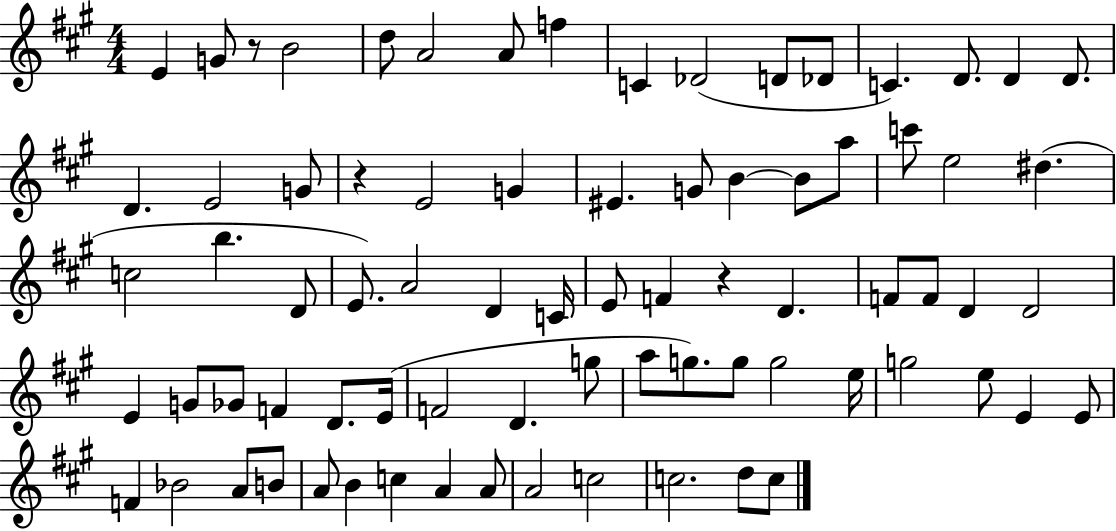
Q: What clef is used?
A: treble